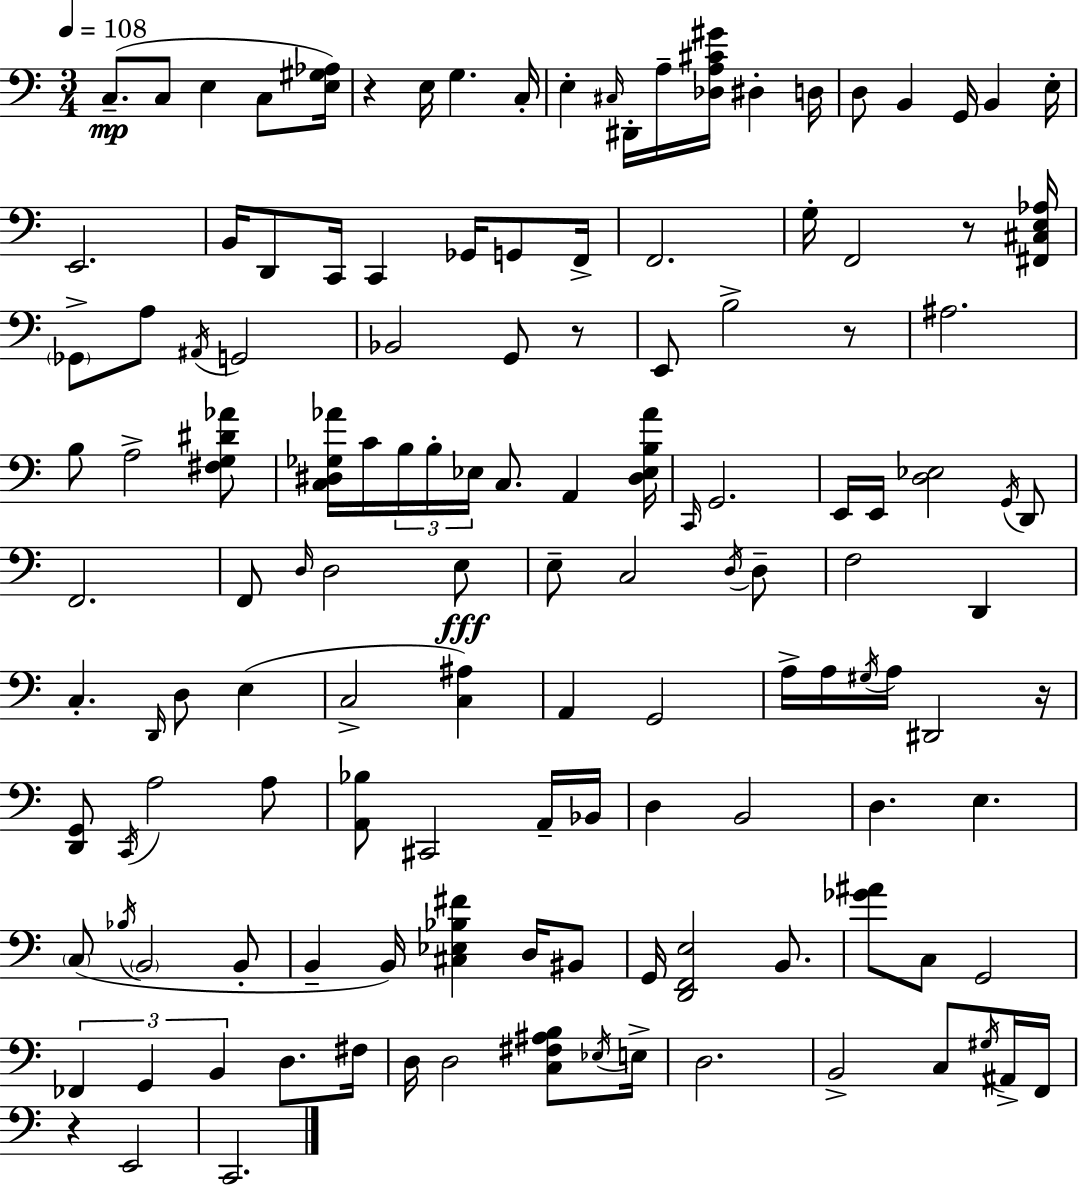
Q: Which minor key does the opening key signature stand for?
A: A minor